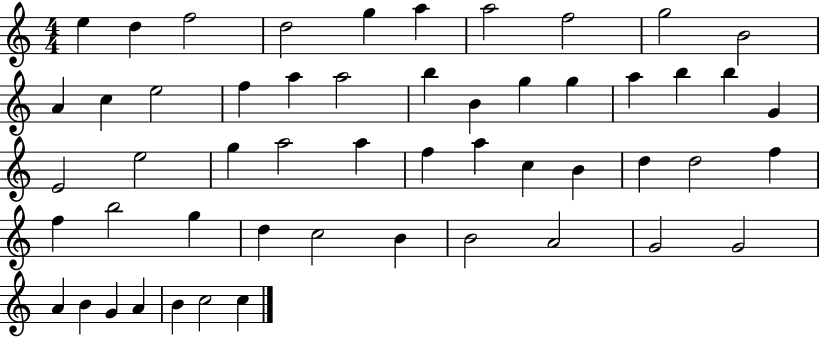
X:1
T:
M:4/4
L:1/8
K:C
e2 d2 f4 | d4 g2 a2 | a4 f4 | g4 B4 |
A2 c2 e4 | f2 a2 a4 | b2 B2 g2 g2 | a2 b2 b2 G2 |
E4 e4 | g2 a4 a2 | f2 a2 c2 B2 | d2 d4 f2 |
f2 b4 g2 | d2 c4 B2 | B4 A4 | G4 G4 |
A2 B2 G2 A2 | B2 c4 c2 |]